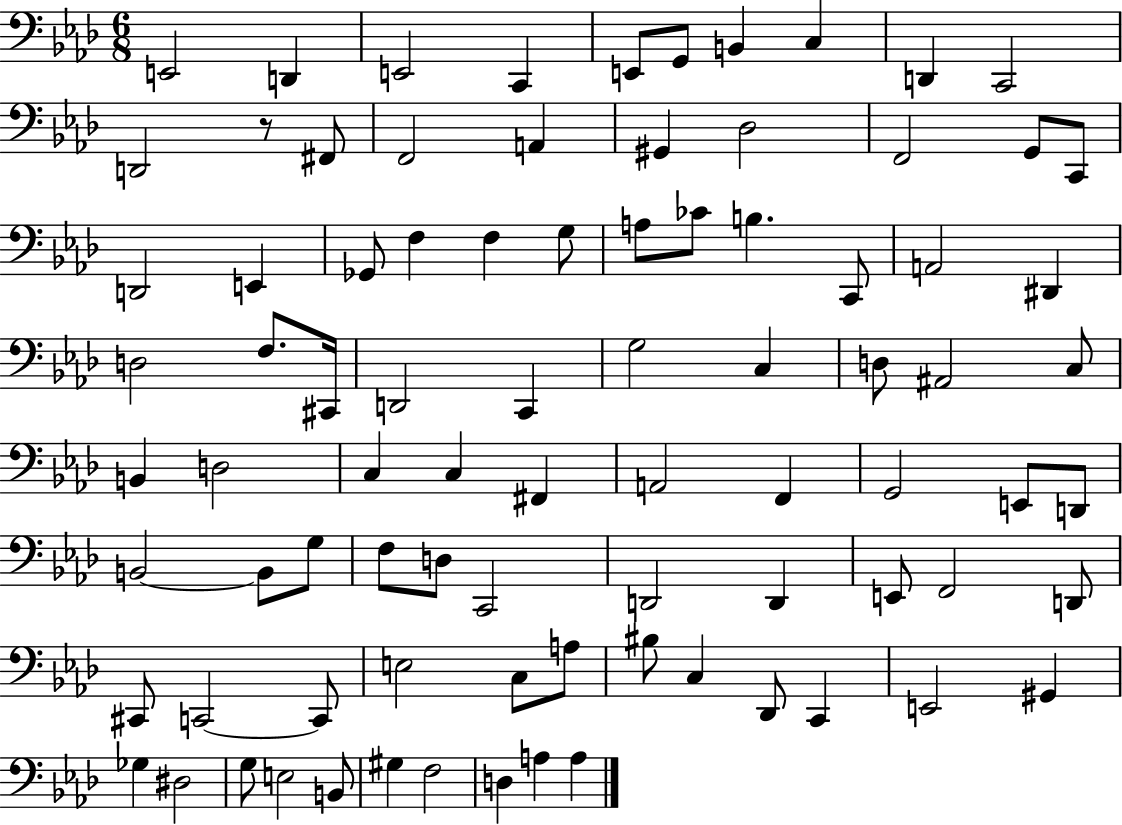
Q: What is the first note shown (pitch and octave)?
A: E2